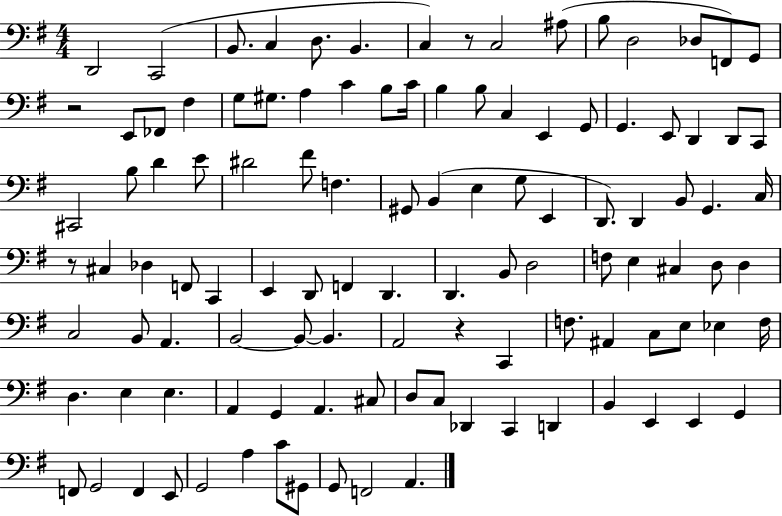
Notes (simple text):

D2/h C2/h B2/e. C3/q D3/e. B2/q. C3/q R/e C3/h A#3/e B3/e D3/h Db3/e F2/e G2/e R/h E2/e Fb2/e F#3/q G3/e G#3/e. A3/q C4/q B3/e C4/s B3/q B3/e C3/q E2/q G2/e G2/q. E2/e D2/q D2/e C2/e C#2/h B3/e D4/q E4/e D#4/h F#4/e F3/q. G#2/e B2/q E3/q G3/e E2/q D2/e. D2/q B2/e G2/q. C3/s R/e C#3/q Db3/q F2/e C2/q E2/q D2/e F2/q D2/q. D2/q. B2/e D3/h F3/e E3/q C#3/q D3/e D3/q C3/h B2/e A2/q. B2/h B2/e B2/q. A2/h R/q C2/q F3/e. A#2/q C3/e E3/e Eb3/q F3/s D3/q. E3/q E3/q. A2/q G2/q A2/q. C#3/e D3/e C3/e Db2/q C2/q D2/q B2/q E2/q E2/q G2/q F2/e G2/h F2/q E2/e G2/h A3/q C4/e G#2/e G2/e F2/h A2/q.